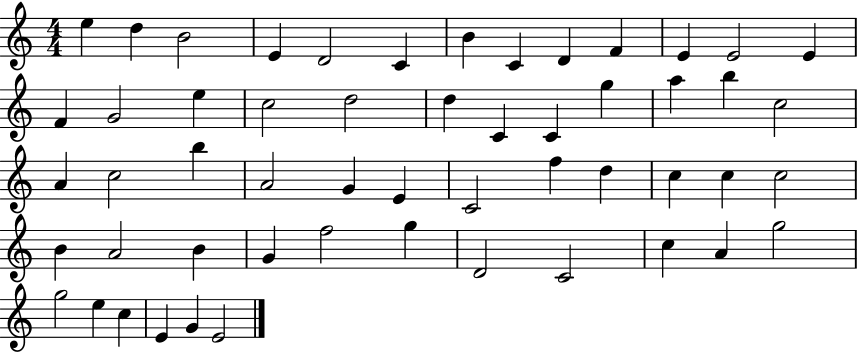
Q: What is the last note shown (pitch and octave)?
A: E4